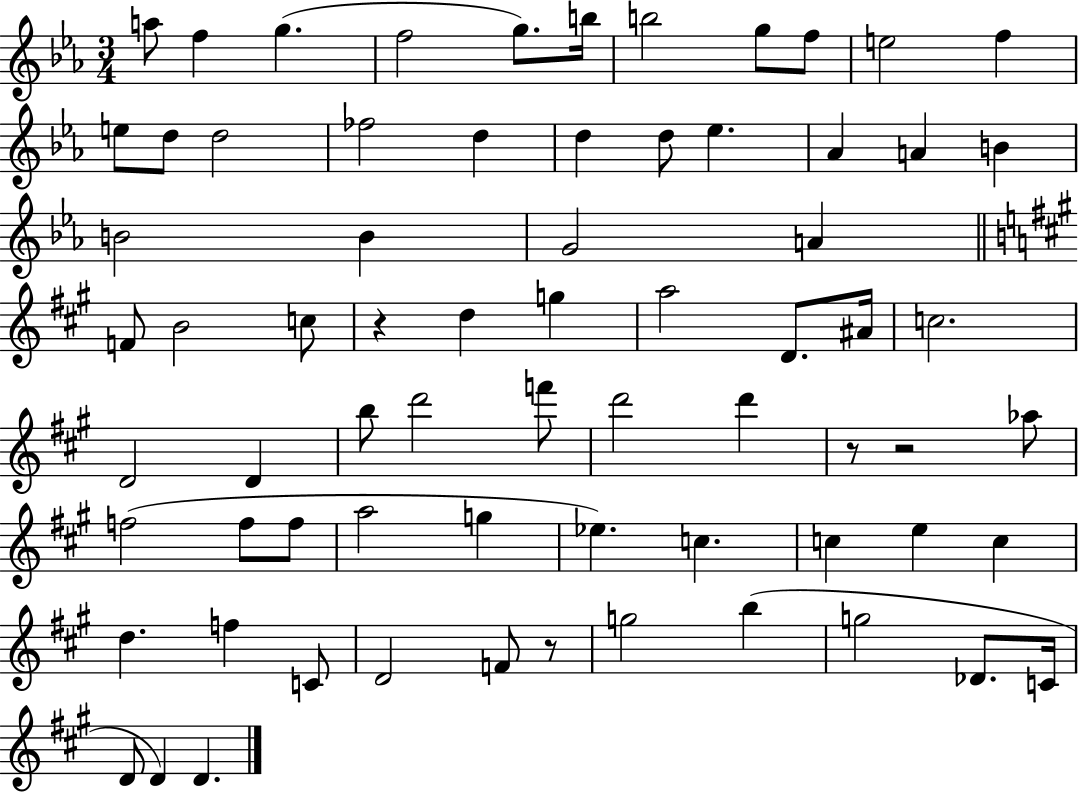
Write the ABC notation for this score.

X:1
T:
M:3/4
L:1/8
K:Eb
=a f2 (g3 | f4 g3/2) =b/2 | =b4 g f | =e4 f2 |
=e d d4 | _f4 d2 | d2 d e3 | A2 =A2 =B2 |
=B4 =B2 | G4 =A2 ||
K:A
=F B4 =c | z2 d2 =g2 | a4 D3/2 ^A/2 | =c6 |
D4 D2 | b d'4 =f' | d'4 d'2 | z z4 _a |
(=f4 =f =f | a4 =g2 | _e3) =c3 | =c2 e2 =c2 |
d3 =f2 =C | D4 =F z | =g4 (b2 | =g4 _D3/2 =C/2 |
D D2) D3 |]